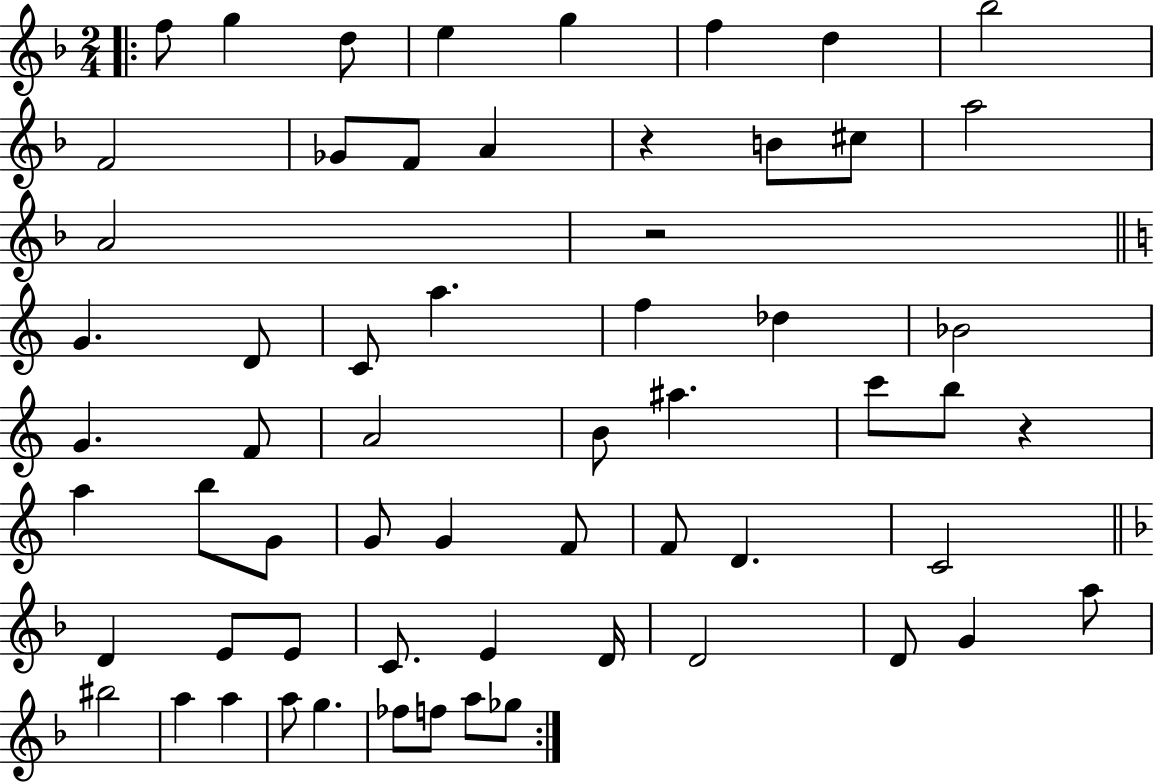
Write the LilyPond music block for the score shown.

{
  \clef treble
  \numericTimeSignature
  \time 2/4
  \key f \major
  \repeat volta 2 { \bar ".|:" f''8 g''4 d''8 | e''4 g''4 | f''4 d''4 | bes''2 | \break f'2 | ges'8 f'8 a'4 | r4 b'8 cis''8 | a''2 | \break a'2 | r2 | \bar "||" \break \key c \major g'4. d'8 | c'8 a''4. | f''4 des''4 | bes'2 | \break g'4. f'8 | a'2 | b'8 ais''4. | c'''8 b''8 r4 | \break a''4 b''8 g'8 | g'8 g'4 f'8 | f'8 d'4. | c'2 | \break \bar "||" \break \key d \minor d'4 e'8 e'8 | c'8. e'4 d'16 | d'2 | d'8 g'4 a''8 | \break bis''2 | a''4 a''4 | a''8 g''4. | fes''8 f''8 a''8 ges''8 | \break }
}